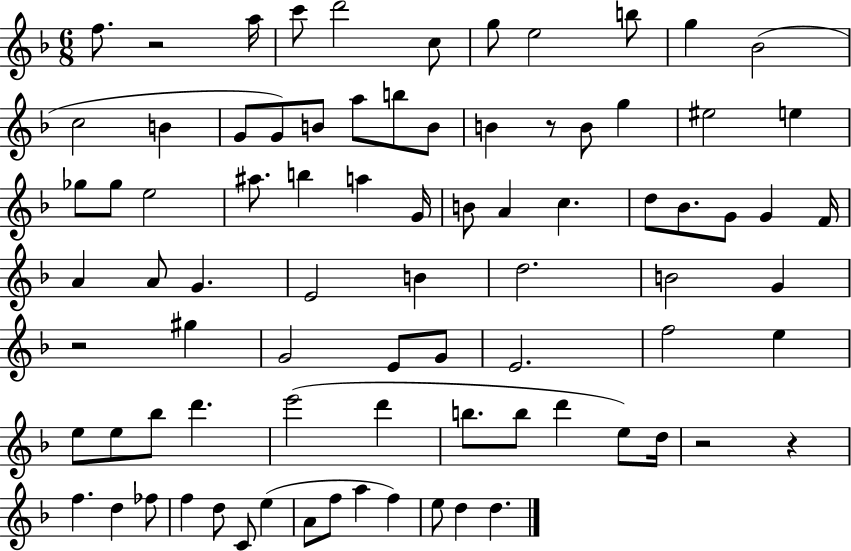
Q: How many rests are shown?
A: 5